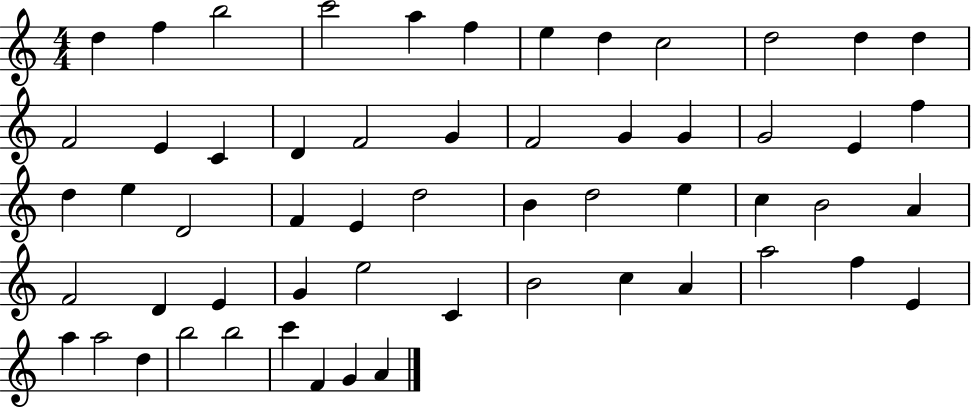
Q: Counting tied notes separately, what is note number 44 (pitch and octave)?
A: C5